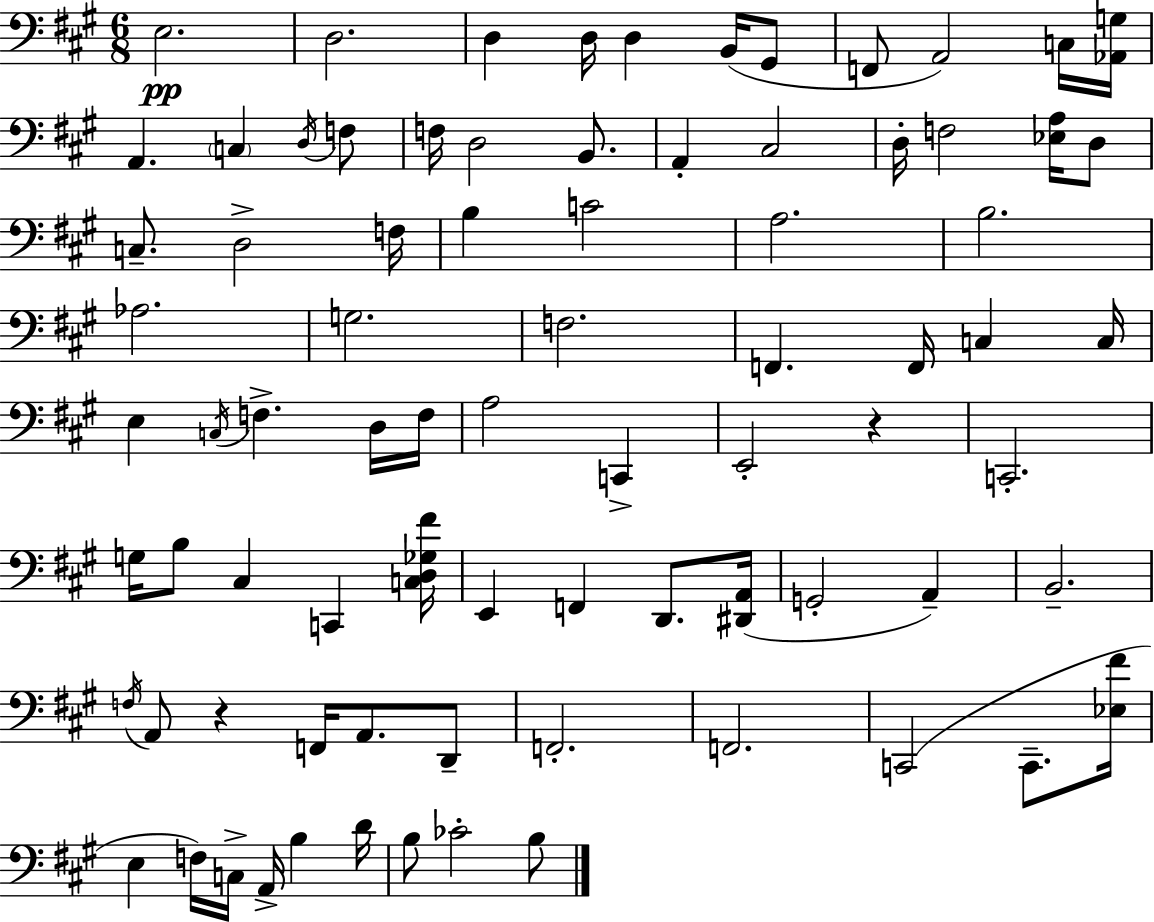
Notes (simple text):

E3/h. D3/h. D3/q D3/s D3/q B2/s G#2/e F2/e A2/h C3/s [Ab2,G3]/s A2/q. C3/q {D3/s} F3/e F3/s D3/h B2/e. A2/q C#3/h D3/s F3/h [Eb3,A3]/s D3/e C3/e. D3/h F3/s B3/q C4/h A3/h. B3/h. Ab3/h. G3/h. F3/h. F2/q. F2/s C3/q C3/s E3/q {C3/s} F3/q. D3/s F3/s A3/h C2/q E2/h R/q C2/h. G3/s B3/e C#3/q C2/q [C3,D3,Gb3,F#4]/s E2/q F2/q D2/e. [D#2,A2]/s G2/h A2/q B2/h. {F3/s} A2/e R/q F2/s A2/e. D2/e F2/h. F2/h. C2/h C2/e. [Eb3,F#4]/s E3/q F3/s C3/s A2/s B3/q D4/s B3/e Cb4/h B3/e